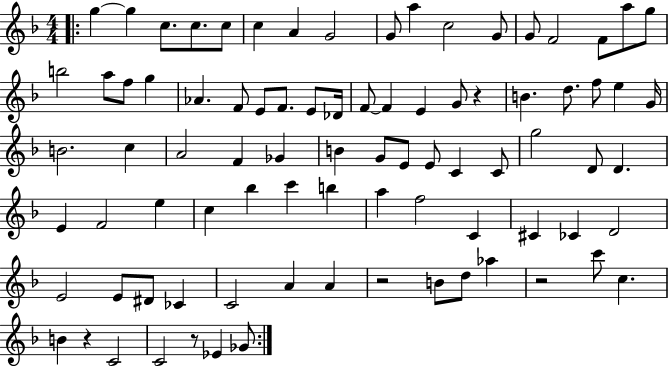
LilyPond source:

{
  \clef treble
  \numericTimeSignature
  \time 4/4
  \key f \major
  \repeat volta 2 { \bar ".|:" g''4~ g''4 c''8. c''8. c''8 | c''4 a'4 g'2 | g'8 a''4 c''2 g'8 | g'8 f'2 f'8 a''8 g''8 | \break b''2 a''8 f''8 g''4 | aes'4. f'8 e'8 f'8. e'8 des'16 | f'8~ f'4 e'4 g'8 r4 | b'4. d''8. f''8 e''4 g'16 | \break b'2. c''4 | a'2 f'4 ges'4 | b'4 g'8 e'8 e'8 c'4 c'8 | g''2 d'8 d'4. | \break e'4 f'2 e''4 | c''4 bes''4 c'''4 b''4 | a''4 f''2 c'4 | cis'4 ces'4 d'2 | \break e'2 e'8 dis'8 ces'4 | c'2 a'4 a'4 | r2 b'8 d''8 aes''4 | r2 c'''8 c''4. | \break b'4 r4 c'2 | c'2 r8 ees'4 ges'8 | }
}